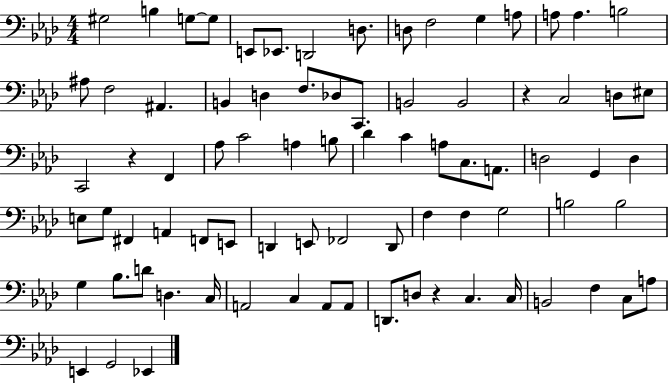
G#3/h B3/q G3/e G3/e E2/e Eb2/e. D2/h D3/e. D3/e F3/h G3/q A3/e A3/e A3/q. B3/h A#3/e F3/h A#2/q. B2/q D3/q F3/e. Db3/e C2/e. B2/h B2/h R/q C3/h D3/e E#3/e C2/h R/q F2/q Ab3/e C4/h A3/q B3/e Db4/q C4/q A3/e C3/e. A2/e. D3/h G2/q D3/q E3/e G3/e F#2/q A2/q F2/e E2/e D2/q E2/e Fb2/h D2/e F3/q F3/q G3/h B3/h B3/h G3/q Bb3/e. D4/e D3/q. C3/s A2/h C3/q A2/e A2/e D2/e. D3/e R/q C3/q. C3/s B2/h F3/q C3/e A3/e E2/q G2/h Eb2/q